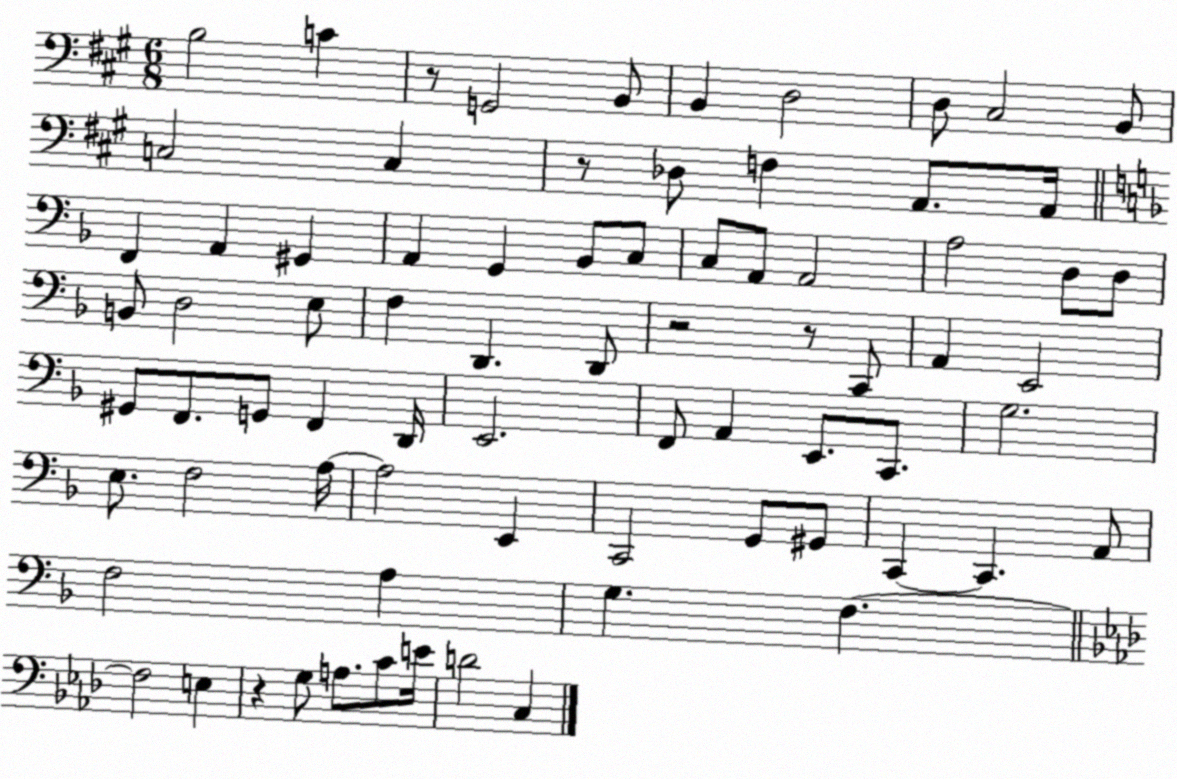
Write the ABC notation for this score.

X:1
T:
M:6/8
L:1/8
K:A clef=bass
B,4 =C2 | z =G,,4 B,, | B,,2 D,4 | D, C,4 B,, |
=C,4 =C,2 | z _D, =F,2 A,,3/2 A,,/2 ||
K:Dm clef=bass
F,,2 A,,2 ^G,,2 | A,,2 G,,2 B,, C, | C, A,, A,,4 | A,4 D, D, |
=B,, D,4 E, | F,2 D,,3 D,, | z4 z C,, | A,,2 E,,4 |
^G,, F,,3/2 =G,, F,,2 D,,/2 | E,,6 | F,, A,,2 E,,3/2 C,,3/2 | G,6 |
E,3/2 F,4 A,/2- | A,4 E,,2 | C,,4 G,, ^G,, | C,,2- C,,3 A,, |
F,4 A,2 | G,3 F,3- ||
K:Ab clef=bass
F,4 =E,2 | z2 G, =A,3/2 C =E/2 | =D4 C,2 |]